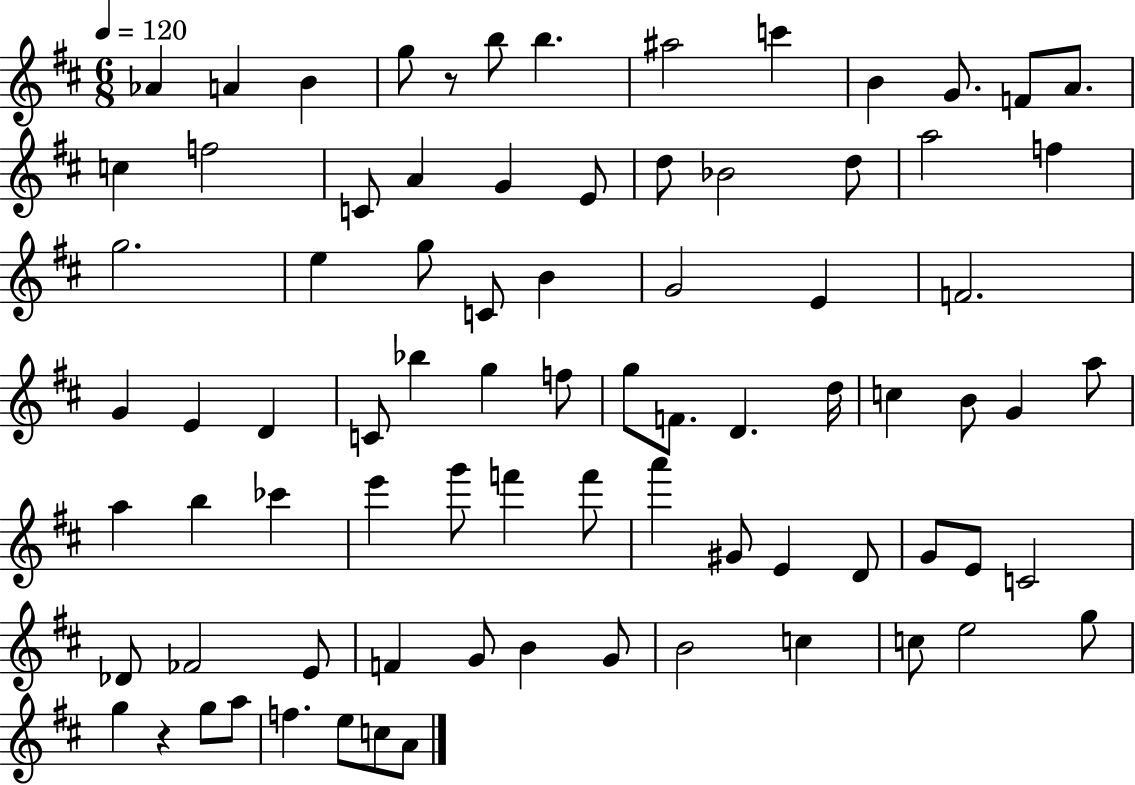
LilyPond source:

{
  \clef treble
  \numericTimeSignature
  \time 6/8
  \key d \major
  \tempo 4 = 120
  aes'4 a'4 b'4 | g''8 r8 b''8 b''4. | ais''2 c'''4 | b'4 g'8. f'8 a'8. | \break c''4 f''2 | c'8 a'4 g'4 e'8 | d''8 bes'2 d''8 | a''2 f''4 | \break g''2. | e''4 g''8 c'8 b'4 | g'2 e'4 | f'2. | \break g'4 e'4 d'4 | c'8 bes''4 g''4 f''8 | g''8 f'8. d'4. d''16 | c''4 b'8 g'4 a''8 | \break a''4 b''4 ces'''4 | e'''4 g'''8 f'''4 f'''8 | a'''4 gis'8 e'4 d'8 | g'8 e'8 c'2 | \break des'8 fes'2 e'8 | f'4 g'8 b'4 g'8 | b'2 c''4 | c''8 e''2 g''8 | \break g''4 r4 g''8 a''8 | f''4. e''8 c''8 a'8 | \bar "|."
}